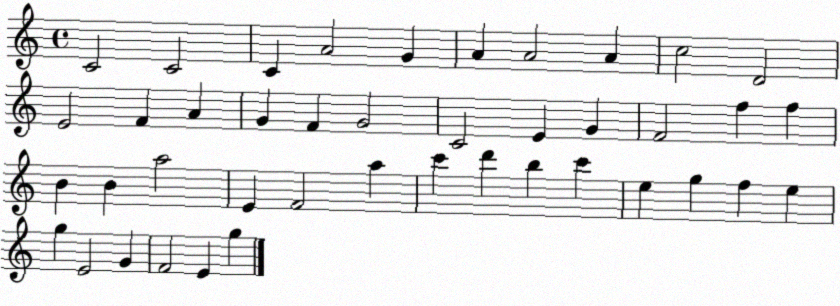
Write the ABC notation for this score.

X:1
T:
M:C
L:1/8
K:C
C4 C4 | C2 A4 G2 | A2 A4 A2 | c4 D4 |
E4 F2 A2 | G2 F2 G4 | C4 E2 G2 | F4 f2 f2 |
B2 B2 a4 | E2 F4 a2 | c'2 d'2 b2 c'2 | e2 g2 f2 e2 |
g2 E4 G2 | F4 E2 g2 |]